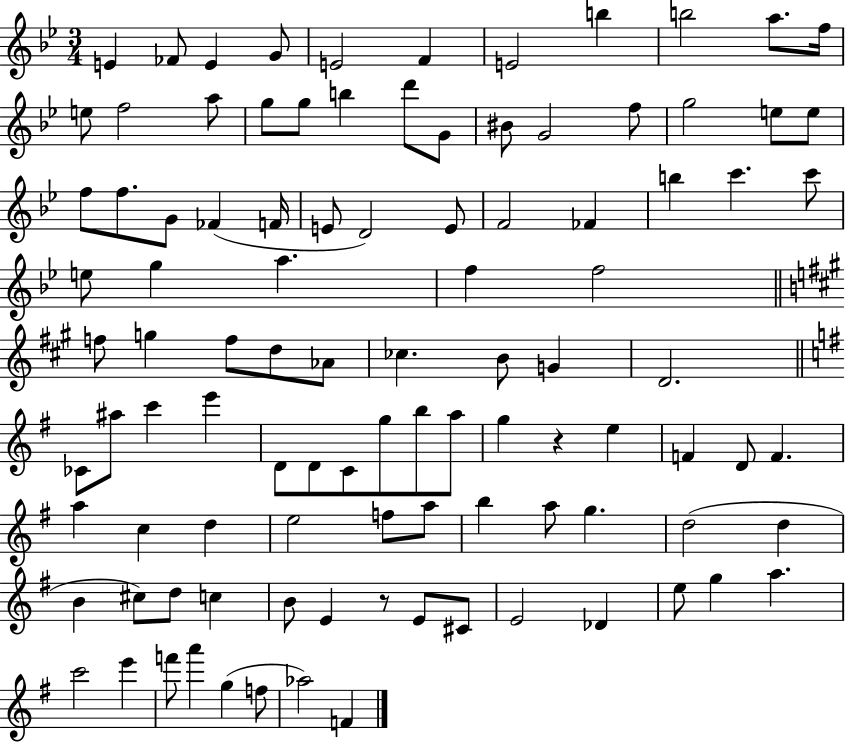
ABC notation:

X:1
T:
M:3/4
L:1/8
K:Bb
=E2 _F =E2 G | =E4 F2 | =E4 =b2 | =b4 a3/2 f/2 |
=e f4 a | g g =b2 d' G | ^B G4 f | g4 =e =e |
f f3/2 G (_F2 =F/2 | =E D4) =E | F4 _F2 | =b2 c'3 c' |
=e g2 a3 | f2 f4 ||
K:A
=f =g2 =f d _A | _c3 B =G2 | D6 ||
K:G
_C ^a =c'2 e'2 | D D C g b a | g2 z2 e2 | =F2 D =F3 |
a2 c2 d2 | e4 =f a | b2 a g3 | (d4 d2 |
B2 ^c) d =c2 | B E2 z E ^C | E4 _D2 | e g2 a3 |
c'4 e'2 | =f' a'2 (g2 =f | _a4) =F2 |]